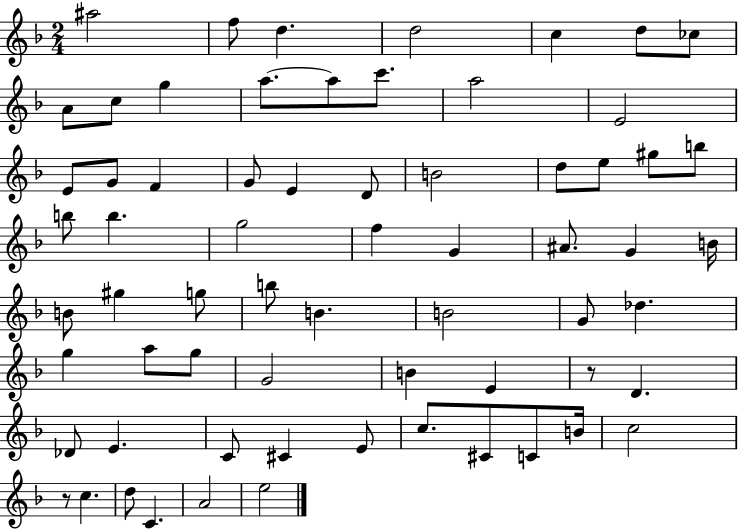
{
  \clef treble
  \numericTimeSignature
  \time 2/4
  \key f \major
  ais''2 | f''8 d''4. | d''2 | c''4 d''8 ces''8 | \break a'8 c''8 g''4 | a''8.~ a''8 c'''8. | a''2 | e'2 | \break e'8 g'8 f'4 | g'8 e'4 d'8 | b'2 | d''8 e''8 gis''8 b''8 | \break b''8 b''4. | g''2 | f''4 g'4 | ais'8. g'4 b'16 | \break b'8 gis''4 g''8 | b''8 b'4. | b'2 | g'8 des''4. | \break g''4 a''8 g''8 | g'2 | b'4 e'4 | r8 d'4. | \break des'8 e'4. | c'8 cis'4 e'8 | c''8. cis'8 c'8 b'16 | c''2 | \break r8 c''4. | d''8 c'4. | a'2 | e''2 | \break \bar "|."
}